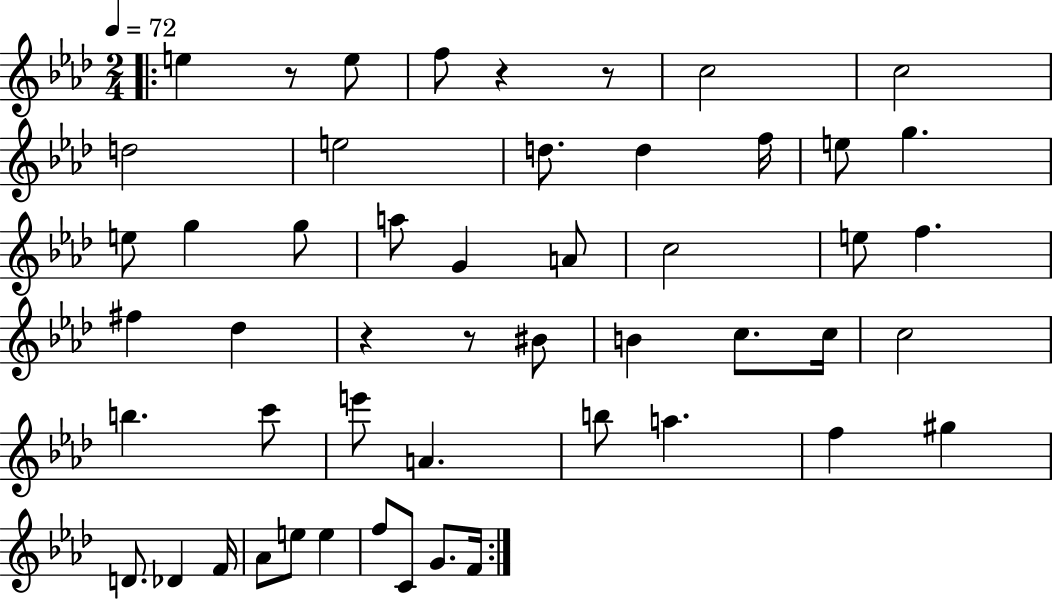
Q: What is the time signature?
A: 2/4